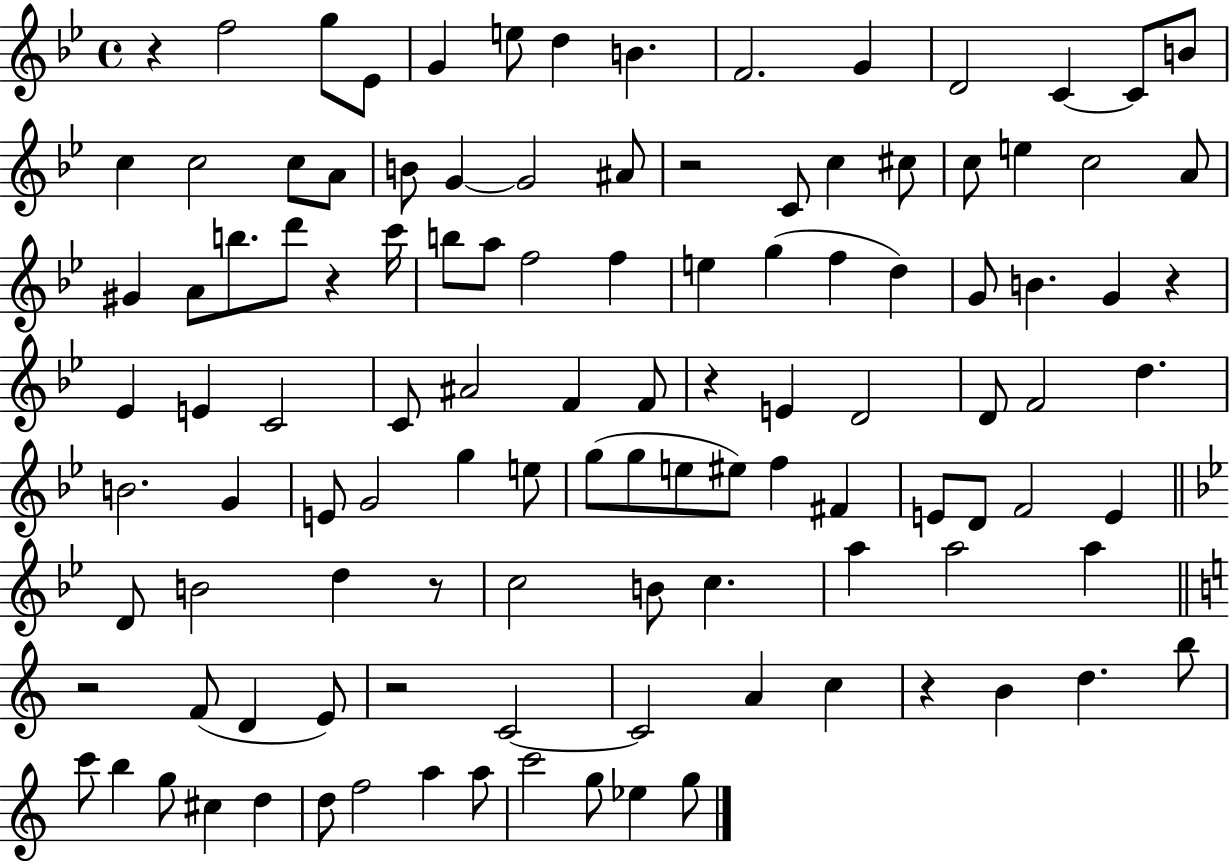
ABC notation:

X:1
T:
M:C
L:1/8
K:Bb
z2 f4 g E | G2 =e d2 =B3 | F6 G2 | D4 C2- C =B |
c2 c4 c A | =B G2- G4 ^A | z4 C c2 ^c | c =e2 c4 A |
^G2 A =b3/2 d' z2 c'/2 | =b a f4 f2 | =e2 (g2 f2 d2) | G =B3 G2 z2 |
E2 =E2 C4 | C ^A4 F2 F | z2 =E2 D4 | D F4 d3 |
=B6 G2 | =E G4 g2 =e | (g g =e ^e) f2 ^F2 | =E D F4 =E2 ||
K:Bb
D =B4 d2 z | c4 =B c3 | a2 a4 a2 ||
K:C
z4 (F D2 E) | z4 C4- | C4 A2 c2 | z2 B2 d3 b |
c' b2 g ^c2 d2 | d f4 a2 a | c'4 g _e2 g |]